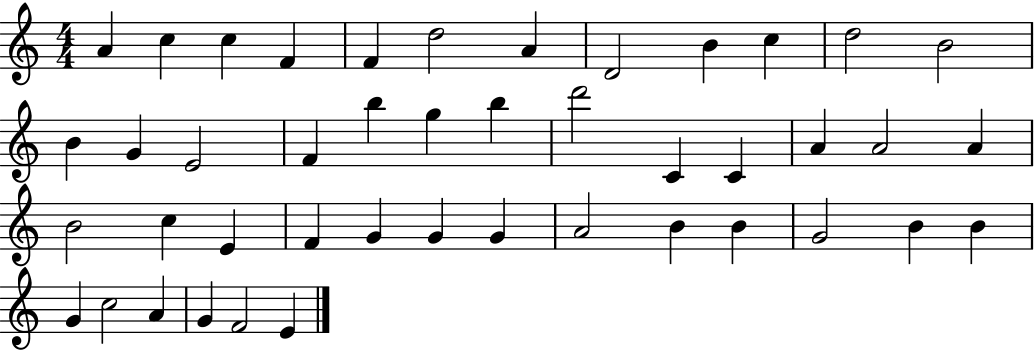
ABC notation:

X:1
T:
M:4/4
L:1/8
K:C
A2 c2 c2 F2 | F2 d4 A2 | D4 B2 c2 | d4 B4 |
B2 G2 E4 | F2 b2 g2 b2 | d'4 C2 C2 | A2 A4 A2 |
B4 c2 E2 | F2 G2 G2 G2 | A4 B2 B2 | G4 B2 B2 |
G2 c4 A2 | G2 F4 E2 |]